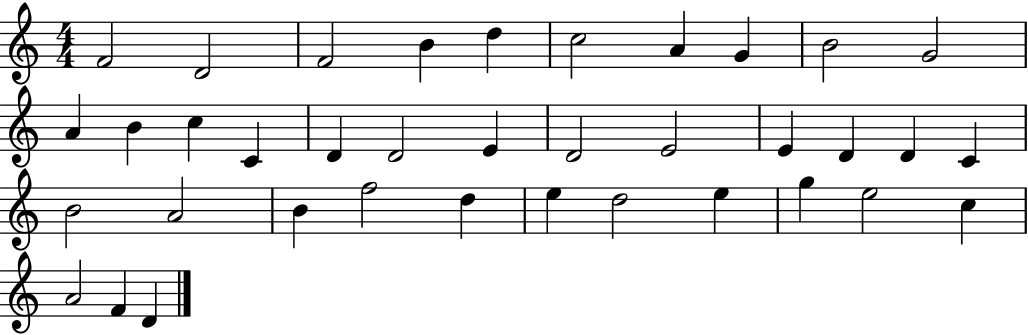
X:1
T:
M:4/4
L:1/8
K:C
F4 D4 | F4 B2 d2 | c4 A2 G2 | B4 G4 |
A2 B2 c2 C2 | D2 D4 E2 | D4 E4 | E2 D2 D2 C2 |
B4 A4 | B2 f4 d2 | e2 d4 e2 | g2 e4 c2 |
A4 F2 D2 |]